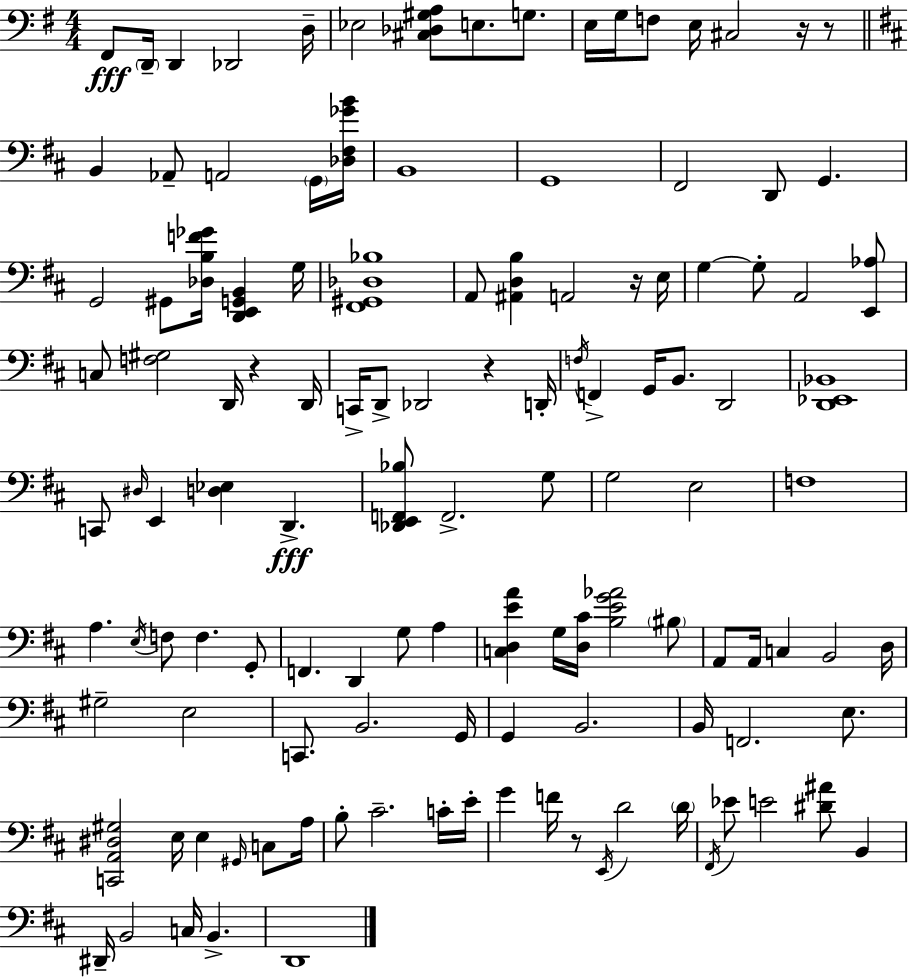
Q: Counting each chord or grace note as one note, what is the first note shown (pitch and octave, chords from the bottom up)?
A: F#2